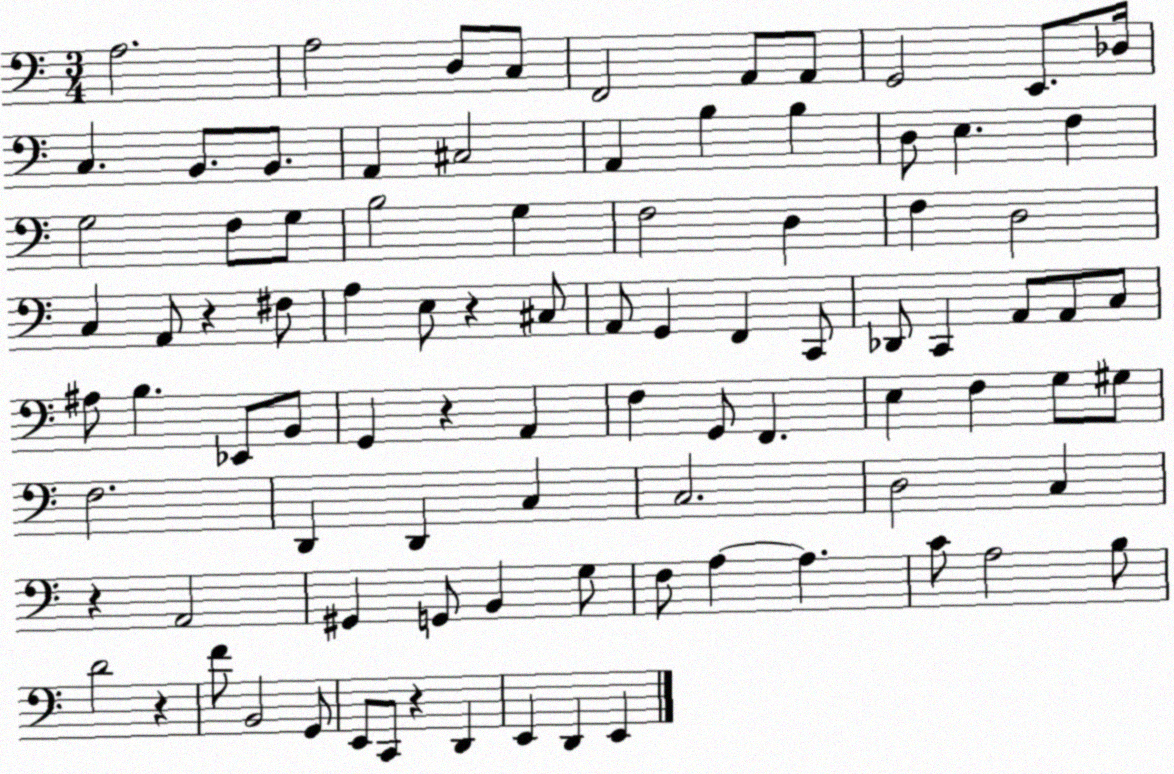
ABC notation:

X:1
T:
M:3/4
L:1/8
K:C clef=bass
A,6 | A,4 D, C, | F,,4 A,, A,, | G,,4 E,,3/2 _D,/2 |
C,3 B,,3/2 B,,3/2 | A,,2 ^C,4 | A,,2 B,2 B,2 | D, E,3 F,2 |
G,4 F, G, | B,4 G,2 | F,4 D,2 | F,2 D,4 |
C,2 A,, z2 ^F, | A,2 E, z2 ^C, | A,, G,,2 F,,2 C,, | _D,, C,,2 A,, A,, C, |
^A, B,3 _E,, B,, | G,,2 z2 A,,2 | F,2 G,, F,,3 | E,2 F,2 G, ^G, |
F,6 | D,,2 D,,2 C,2 | C,6 | D,4 C,2 |
z2 A,,4 | ^G,,2 =G,, B,,2 =G, | F, A,2- A,3 | C A,4 B, |
D4 z2 | F B,,4 G,, | E,, C,, z2 D,,2 | E,,2 D,,2 E,,2 |]